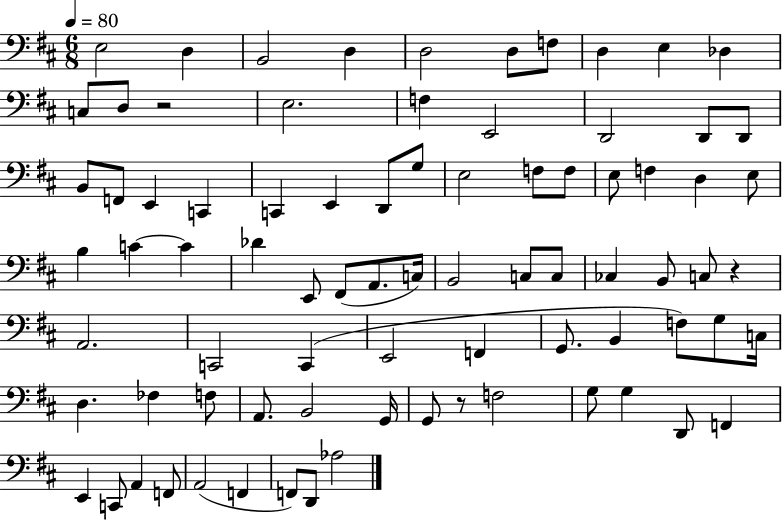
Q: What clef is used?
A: bass